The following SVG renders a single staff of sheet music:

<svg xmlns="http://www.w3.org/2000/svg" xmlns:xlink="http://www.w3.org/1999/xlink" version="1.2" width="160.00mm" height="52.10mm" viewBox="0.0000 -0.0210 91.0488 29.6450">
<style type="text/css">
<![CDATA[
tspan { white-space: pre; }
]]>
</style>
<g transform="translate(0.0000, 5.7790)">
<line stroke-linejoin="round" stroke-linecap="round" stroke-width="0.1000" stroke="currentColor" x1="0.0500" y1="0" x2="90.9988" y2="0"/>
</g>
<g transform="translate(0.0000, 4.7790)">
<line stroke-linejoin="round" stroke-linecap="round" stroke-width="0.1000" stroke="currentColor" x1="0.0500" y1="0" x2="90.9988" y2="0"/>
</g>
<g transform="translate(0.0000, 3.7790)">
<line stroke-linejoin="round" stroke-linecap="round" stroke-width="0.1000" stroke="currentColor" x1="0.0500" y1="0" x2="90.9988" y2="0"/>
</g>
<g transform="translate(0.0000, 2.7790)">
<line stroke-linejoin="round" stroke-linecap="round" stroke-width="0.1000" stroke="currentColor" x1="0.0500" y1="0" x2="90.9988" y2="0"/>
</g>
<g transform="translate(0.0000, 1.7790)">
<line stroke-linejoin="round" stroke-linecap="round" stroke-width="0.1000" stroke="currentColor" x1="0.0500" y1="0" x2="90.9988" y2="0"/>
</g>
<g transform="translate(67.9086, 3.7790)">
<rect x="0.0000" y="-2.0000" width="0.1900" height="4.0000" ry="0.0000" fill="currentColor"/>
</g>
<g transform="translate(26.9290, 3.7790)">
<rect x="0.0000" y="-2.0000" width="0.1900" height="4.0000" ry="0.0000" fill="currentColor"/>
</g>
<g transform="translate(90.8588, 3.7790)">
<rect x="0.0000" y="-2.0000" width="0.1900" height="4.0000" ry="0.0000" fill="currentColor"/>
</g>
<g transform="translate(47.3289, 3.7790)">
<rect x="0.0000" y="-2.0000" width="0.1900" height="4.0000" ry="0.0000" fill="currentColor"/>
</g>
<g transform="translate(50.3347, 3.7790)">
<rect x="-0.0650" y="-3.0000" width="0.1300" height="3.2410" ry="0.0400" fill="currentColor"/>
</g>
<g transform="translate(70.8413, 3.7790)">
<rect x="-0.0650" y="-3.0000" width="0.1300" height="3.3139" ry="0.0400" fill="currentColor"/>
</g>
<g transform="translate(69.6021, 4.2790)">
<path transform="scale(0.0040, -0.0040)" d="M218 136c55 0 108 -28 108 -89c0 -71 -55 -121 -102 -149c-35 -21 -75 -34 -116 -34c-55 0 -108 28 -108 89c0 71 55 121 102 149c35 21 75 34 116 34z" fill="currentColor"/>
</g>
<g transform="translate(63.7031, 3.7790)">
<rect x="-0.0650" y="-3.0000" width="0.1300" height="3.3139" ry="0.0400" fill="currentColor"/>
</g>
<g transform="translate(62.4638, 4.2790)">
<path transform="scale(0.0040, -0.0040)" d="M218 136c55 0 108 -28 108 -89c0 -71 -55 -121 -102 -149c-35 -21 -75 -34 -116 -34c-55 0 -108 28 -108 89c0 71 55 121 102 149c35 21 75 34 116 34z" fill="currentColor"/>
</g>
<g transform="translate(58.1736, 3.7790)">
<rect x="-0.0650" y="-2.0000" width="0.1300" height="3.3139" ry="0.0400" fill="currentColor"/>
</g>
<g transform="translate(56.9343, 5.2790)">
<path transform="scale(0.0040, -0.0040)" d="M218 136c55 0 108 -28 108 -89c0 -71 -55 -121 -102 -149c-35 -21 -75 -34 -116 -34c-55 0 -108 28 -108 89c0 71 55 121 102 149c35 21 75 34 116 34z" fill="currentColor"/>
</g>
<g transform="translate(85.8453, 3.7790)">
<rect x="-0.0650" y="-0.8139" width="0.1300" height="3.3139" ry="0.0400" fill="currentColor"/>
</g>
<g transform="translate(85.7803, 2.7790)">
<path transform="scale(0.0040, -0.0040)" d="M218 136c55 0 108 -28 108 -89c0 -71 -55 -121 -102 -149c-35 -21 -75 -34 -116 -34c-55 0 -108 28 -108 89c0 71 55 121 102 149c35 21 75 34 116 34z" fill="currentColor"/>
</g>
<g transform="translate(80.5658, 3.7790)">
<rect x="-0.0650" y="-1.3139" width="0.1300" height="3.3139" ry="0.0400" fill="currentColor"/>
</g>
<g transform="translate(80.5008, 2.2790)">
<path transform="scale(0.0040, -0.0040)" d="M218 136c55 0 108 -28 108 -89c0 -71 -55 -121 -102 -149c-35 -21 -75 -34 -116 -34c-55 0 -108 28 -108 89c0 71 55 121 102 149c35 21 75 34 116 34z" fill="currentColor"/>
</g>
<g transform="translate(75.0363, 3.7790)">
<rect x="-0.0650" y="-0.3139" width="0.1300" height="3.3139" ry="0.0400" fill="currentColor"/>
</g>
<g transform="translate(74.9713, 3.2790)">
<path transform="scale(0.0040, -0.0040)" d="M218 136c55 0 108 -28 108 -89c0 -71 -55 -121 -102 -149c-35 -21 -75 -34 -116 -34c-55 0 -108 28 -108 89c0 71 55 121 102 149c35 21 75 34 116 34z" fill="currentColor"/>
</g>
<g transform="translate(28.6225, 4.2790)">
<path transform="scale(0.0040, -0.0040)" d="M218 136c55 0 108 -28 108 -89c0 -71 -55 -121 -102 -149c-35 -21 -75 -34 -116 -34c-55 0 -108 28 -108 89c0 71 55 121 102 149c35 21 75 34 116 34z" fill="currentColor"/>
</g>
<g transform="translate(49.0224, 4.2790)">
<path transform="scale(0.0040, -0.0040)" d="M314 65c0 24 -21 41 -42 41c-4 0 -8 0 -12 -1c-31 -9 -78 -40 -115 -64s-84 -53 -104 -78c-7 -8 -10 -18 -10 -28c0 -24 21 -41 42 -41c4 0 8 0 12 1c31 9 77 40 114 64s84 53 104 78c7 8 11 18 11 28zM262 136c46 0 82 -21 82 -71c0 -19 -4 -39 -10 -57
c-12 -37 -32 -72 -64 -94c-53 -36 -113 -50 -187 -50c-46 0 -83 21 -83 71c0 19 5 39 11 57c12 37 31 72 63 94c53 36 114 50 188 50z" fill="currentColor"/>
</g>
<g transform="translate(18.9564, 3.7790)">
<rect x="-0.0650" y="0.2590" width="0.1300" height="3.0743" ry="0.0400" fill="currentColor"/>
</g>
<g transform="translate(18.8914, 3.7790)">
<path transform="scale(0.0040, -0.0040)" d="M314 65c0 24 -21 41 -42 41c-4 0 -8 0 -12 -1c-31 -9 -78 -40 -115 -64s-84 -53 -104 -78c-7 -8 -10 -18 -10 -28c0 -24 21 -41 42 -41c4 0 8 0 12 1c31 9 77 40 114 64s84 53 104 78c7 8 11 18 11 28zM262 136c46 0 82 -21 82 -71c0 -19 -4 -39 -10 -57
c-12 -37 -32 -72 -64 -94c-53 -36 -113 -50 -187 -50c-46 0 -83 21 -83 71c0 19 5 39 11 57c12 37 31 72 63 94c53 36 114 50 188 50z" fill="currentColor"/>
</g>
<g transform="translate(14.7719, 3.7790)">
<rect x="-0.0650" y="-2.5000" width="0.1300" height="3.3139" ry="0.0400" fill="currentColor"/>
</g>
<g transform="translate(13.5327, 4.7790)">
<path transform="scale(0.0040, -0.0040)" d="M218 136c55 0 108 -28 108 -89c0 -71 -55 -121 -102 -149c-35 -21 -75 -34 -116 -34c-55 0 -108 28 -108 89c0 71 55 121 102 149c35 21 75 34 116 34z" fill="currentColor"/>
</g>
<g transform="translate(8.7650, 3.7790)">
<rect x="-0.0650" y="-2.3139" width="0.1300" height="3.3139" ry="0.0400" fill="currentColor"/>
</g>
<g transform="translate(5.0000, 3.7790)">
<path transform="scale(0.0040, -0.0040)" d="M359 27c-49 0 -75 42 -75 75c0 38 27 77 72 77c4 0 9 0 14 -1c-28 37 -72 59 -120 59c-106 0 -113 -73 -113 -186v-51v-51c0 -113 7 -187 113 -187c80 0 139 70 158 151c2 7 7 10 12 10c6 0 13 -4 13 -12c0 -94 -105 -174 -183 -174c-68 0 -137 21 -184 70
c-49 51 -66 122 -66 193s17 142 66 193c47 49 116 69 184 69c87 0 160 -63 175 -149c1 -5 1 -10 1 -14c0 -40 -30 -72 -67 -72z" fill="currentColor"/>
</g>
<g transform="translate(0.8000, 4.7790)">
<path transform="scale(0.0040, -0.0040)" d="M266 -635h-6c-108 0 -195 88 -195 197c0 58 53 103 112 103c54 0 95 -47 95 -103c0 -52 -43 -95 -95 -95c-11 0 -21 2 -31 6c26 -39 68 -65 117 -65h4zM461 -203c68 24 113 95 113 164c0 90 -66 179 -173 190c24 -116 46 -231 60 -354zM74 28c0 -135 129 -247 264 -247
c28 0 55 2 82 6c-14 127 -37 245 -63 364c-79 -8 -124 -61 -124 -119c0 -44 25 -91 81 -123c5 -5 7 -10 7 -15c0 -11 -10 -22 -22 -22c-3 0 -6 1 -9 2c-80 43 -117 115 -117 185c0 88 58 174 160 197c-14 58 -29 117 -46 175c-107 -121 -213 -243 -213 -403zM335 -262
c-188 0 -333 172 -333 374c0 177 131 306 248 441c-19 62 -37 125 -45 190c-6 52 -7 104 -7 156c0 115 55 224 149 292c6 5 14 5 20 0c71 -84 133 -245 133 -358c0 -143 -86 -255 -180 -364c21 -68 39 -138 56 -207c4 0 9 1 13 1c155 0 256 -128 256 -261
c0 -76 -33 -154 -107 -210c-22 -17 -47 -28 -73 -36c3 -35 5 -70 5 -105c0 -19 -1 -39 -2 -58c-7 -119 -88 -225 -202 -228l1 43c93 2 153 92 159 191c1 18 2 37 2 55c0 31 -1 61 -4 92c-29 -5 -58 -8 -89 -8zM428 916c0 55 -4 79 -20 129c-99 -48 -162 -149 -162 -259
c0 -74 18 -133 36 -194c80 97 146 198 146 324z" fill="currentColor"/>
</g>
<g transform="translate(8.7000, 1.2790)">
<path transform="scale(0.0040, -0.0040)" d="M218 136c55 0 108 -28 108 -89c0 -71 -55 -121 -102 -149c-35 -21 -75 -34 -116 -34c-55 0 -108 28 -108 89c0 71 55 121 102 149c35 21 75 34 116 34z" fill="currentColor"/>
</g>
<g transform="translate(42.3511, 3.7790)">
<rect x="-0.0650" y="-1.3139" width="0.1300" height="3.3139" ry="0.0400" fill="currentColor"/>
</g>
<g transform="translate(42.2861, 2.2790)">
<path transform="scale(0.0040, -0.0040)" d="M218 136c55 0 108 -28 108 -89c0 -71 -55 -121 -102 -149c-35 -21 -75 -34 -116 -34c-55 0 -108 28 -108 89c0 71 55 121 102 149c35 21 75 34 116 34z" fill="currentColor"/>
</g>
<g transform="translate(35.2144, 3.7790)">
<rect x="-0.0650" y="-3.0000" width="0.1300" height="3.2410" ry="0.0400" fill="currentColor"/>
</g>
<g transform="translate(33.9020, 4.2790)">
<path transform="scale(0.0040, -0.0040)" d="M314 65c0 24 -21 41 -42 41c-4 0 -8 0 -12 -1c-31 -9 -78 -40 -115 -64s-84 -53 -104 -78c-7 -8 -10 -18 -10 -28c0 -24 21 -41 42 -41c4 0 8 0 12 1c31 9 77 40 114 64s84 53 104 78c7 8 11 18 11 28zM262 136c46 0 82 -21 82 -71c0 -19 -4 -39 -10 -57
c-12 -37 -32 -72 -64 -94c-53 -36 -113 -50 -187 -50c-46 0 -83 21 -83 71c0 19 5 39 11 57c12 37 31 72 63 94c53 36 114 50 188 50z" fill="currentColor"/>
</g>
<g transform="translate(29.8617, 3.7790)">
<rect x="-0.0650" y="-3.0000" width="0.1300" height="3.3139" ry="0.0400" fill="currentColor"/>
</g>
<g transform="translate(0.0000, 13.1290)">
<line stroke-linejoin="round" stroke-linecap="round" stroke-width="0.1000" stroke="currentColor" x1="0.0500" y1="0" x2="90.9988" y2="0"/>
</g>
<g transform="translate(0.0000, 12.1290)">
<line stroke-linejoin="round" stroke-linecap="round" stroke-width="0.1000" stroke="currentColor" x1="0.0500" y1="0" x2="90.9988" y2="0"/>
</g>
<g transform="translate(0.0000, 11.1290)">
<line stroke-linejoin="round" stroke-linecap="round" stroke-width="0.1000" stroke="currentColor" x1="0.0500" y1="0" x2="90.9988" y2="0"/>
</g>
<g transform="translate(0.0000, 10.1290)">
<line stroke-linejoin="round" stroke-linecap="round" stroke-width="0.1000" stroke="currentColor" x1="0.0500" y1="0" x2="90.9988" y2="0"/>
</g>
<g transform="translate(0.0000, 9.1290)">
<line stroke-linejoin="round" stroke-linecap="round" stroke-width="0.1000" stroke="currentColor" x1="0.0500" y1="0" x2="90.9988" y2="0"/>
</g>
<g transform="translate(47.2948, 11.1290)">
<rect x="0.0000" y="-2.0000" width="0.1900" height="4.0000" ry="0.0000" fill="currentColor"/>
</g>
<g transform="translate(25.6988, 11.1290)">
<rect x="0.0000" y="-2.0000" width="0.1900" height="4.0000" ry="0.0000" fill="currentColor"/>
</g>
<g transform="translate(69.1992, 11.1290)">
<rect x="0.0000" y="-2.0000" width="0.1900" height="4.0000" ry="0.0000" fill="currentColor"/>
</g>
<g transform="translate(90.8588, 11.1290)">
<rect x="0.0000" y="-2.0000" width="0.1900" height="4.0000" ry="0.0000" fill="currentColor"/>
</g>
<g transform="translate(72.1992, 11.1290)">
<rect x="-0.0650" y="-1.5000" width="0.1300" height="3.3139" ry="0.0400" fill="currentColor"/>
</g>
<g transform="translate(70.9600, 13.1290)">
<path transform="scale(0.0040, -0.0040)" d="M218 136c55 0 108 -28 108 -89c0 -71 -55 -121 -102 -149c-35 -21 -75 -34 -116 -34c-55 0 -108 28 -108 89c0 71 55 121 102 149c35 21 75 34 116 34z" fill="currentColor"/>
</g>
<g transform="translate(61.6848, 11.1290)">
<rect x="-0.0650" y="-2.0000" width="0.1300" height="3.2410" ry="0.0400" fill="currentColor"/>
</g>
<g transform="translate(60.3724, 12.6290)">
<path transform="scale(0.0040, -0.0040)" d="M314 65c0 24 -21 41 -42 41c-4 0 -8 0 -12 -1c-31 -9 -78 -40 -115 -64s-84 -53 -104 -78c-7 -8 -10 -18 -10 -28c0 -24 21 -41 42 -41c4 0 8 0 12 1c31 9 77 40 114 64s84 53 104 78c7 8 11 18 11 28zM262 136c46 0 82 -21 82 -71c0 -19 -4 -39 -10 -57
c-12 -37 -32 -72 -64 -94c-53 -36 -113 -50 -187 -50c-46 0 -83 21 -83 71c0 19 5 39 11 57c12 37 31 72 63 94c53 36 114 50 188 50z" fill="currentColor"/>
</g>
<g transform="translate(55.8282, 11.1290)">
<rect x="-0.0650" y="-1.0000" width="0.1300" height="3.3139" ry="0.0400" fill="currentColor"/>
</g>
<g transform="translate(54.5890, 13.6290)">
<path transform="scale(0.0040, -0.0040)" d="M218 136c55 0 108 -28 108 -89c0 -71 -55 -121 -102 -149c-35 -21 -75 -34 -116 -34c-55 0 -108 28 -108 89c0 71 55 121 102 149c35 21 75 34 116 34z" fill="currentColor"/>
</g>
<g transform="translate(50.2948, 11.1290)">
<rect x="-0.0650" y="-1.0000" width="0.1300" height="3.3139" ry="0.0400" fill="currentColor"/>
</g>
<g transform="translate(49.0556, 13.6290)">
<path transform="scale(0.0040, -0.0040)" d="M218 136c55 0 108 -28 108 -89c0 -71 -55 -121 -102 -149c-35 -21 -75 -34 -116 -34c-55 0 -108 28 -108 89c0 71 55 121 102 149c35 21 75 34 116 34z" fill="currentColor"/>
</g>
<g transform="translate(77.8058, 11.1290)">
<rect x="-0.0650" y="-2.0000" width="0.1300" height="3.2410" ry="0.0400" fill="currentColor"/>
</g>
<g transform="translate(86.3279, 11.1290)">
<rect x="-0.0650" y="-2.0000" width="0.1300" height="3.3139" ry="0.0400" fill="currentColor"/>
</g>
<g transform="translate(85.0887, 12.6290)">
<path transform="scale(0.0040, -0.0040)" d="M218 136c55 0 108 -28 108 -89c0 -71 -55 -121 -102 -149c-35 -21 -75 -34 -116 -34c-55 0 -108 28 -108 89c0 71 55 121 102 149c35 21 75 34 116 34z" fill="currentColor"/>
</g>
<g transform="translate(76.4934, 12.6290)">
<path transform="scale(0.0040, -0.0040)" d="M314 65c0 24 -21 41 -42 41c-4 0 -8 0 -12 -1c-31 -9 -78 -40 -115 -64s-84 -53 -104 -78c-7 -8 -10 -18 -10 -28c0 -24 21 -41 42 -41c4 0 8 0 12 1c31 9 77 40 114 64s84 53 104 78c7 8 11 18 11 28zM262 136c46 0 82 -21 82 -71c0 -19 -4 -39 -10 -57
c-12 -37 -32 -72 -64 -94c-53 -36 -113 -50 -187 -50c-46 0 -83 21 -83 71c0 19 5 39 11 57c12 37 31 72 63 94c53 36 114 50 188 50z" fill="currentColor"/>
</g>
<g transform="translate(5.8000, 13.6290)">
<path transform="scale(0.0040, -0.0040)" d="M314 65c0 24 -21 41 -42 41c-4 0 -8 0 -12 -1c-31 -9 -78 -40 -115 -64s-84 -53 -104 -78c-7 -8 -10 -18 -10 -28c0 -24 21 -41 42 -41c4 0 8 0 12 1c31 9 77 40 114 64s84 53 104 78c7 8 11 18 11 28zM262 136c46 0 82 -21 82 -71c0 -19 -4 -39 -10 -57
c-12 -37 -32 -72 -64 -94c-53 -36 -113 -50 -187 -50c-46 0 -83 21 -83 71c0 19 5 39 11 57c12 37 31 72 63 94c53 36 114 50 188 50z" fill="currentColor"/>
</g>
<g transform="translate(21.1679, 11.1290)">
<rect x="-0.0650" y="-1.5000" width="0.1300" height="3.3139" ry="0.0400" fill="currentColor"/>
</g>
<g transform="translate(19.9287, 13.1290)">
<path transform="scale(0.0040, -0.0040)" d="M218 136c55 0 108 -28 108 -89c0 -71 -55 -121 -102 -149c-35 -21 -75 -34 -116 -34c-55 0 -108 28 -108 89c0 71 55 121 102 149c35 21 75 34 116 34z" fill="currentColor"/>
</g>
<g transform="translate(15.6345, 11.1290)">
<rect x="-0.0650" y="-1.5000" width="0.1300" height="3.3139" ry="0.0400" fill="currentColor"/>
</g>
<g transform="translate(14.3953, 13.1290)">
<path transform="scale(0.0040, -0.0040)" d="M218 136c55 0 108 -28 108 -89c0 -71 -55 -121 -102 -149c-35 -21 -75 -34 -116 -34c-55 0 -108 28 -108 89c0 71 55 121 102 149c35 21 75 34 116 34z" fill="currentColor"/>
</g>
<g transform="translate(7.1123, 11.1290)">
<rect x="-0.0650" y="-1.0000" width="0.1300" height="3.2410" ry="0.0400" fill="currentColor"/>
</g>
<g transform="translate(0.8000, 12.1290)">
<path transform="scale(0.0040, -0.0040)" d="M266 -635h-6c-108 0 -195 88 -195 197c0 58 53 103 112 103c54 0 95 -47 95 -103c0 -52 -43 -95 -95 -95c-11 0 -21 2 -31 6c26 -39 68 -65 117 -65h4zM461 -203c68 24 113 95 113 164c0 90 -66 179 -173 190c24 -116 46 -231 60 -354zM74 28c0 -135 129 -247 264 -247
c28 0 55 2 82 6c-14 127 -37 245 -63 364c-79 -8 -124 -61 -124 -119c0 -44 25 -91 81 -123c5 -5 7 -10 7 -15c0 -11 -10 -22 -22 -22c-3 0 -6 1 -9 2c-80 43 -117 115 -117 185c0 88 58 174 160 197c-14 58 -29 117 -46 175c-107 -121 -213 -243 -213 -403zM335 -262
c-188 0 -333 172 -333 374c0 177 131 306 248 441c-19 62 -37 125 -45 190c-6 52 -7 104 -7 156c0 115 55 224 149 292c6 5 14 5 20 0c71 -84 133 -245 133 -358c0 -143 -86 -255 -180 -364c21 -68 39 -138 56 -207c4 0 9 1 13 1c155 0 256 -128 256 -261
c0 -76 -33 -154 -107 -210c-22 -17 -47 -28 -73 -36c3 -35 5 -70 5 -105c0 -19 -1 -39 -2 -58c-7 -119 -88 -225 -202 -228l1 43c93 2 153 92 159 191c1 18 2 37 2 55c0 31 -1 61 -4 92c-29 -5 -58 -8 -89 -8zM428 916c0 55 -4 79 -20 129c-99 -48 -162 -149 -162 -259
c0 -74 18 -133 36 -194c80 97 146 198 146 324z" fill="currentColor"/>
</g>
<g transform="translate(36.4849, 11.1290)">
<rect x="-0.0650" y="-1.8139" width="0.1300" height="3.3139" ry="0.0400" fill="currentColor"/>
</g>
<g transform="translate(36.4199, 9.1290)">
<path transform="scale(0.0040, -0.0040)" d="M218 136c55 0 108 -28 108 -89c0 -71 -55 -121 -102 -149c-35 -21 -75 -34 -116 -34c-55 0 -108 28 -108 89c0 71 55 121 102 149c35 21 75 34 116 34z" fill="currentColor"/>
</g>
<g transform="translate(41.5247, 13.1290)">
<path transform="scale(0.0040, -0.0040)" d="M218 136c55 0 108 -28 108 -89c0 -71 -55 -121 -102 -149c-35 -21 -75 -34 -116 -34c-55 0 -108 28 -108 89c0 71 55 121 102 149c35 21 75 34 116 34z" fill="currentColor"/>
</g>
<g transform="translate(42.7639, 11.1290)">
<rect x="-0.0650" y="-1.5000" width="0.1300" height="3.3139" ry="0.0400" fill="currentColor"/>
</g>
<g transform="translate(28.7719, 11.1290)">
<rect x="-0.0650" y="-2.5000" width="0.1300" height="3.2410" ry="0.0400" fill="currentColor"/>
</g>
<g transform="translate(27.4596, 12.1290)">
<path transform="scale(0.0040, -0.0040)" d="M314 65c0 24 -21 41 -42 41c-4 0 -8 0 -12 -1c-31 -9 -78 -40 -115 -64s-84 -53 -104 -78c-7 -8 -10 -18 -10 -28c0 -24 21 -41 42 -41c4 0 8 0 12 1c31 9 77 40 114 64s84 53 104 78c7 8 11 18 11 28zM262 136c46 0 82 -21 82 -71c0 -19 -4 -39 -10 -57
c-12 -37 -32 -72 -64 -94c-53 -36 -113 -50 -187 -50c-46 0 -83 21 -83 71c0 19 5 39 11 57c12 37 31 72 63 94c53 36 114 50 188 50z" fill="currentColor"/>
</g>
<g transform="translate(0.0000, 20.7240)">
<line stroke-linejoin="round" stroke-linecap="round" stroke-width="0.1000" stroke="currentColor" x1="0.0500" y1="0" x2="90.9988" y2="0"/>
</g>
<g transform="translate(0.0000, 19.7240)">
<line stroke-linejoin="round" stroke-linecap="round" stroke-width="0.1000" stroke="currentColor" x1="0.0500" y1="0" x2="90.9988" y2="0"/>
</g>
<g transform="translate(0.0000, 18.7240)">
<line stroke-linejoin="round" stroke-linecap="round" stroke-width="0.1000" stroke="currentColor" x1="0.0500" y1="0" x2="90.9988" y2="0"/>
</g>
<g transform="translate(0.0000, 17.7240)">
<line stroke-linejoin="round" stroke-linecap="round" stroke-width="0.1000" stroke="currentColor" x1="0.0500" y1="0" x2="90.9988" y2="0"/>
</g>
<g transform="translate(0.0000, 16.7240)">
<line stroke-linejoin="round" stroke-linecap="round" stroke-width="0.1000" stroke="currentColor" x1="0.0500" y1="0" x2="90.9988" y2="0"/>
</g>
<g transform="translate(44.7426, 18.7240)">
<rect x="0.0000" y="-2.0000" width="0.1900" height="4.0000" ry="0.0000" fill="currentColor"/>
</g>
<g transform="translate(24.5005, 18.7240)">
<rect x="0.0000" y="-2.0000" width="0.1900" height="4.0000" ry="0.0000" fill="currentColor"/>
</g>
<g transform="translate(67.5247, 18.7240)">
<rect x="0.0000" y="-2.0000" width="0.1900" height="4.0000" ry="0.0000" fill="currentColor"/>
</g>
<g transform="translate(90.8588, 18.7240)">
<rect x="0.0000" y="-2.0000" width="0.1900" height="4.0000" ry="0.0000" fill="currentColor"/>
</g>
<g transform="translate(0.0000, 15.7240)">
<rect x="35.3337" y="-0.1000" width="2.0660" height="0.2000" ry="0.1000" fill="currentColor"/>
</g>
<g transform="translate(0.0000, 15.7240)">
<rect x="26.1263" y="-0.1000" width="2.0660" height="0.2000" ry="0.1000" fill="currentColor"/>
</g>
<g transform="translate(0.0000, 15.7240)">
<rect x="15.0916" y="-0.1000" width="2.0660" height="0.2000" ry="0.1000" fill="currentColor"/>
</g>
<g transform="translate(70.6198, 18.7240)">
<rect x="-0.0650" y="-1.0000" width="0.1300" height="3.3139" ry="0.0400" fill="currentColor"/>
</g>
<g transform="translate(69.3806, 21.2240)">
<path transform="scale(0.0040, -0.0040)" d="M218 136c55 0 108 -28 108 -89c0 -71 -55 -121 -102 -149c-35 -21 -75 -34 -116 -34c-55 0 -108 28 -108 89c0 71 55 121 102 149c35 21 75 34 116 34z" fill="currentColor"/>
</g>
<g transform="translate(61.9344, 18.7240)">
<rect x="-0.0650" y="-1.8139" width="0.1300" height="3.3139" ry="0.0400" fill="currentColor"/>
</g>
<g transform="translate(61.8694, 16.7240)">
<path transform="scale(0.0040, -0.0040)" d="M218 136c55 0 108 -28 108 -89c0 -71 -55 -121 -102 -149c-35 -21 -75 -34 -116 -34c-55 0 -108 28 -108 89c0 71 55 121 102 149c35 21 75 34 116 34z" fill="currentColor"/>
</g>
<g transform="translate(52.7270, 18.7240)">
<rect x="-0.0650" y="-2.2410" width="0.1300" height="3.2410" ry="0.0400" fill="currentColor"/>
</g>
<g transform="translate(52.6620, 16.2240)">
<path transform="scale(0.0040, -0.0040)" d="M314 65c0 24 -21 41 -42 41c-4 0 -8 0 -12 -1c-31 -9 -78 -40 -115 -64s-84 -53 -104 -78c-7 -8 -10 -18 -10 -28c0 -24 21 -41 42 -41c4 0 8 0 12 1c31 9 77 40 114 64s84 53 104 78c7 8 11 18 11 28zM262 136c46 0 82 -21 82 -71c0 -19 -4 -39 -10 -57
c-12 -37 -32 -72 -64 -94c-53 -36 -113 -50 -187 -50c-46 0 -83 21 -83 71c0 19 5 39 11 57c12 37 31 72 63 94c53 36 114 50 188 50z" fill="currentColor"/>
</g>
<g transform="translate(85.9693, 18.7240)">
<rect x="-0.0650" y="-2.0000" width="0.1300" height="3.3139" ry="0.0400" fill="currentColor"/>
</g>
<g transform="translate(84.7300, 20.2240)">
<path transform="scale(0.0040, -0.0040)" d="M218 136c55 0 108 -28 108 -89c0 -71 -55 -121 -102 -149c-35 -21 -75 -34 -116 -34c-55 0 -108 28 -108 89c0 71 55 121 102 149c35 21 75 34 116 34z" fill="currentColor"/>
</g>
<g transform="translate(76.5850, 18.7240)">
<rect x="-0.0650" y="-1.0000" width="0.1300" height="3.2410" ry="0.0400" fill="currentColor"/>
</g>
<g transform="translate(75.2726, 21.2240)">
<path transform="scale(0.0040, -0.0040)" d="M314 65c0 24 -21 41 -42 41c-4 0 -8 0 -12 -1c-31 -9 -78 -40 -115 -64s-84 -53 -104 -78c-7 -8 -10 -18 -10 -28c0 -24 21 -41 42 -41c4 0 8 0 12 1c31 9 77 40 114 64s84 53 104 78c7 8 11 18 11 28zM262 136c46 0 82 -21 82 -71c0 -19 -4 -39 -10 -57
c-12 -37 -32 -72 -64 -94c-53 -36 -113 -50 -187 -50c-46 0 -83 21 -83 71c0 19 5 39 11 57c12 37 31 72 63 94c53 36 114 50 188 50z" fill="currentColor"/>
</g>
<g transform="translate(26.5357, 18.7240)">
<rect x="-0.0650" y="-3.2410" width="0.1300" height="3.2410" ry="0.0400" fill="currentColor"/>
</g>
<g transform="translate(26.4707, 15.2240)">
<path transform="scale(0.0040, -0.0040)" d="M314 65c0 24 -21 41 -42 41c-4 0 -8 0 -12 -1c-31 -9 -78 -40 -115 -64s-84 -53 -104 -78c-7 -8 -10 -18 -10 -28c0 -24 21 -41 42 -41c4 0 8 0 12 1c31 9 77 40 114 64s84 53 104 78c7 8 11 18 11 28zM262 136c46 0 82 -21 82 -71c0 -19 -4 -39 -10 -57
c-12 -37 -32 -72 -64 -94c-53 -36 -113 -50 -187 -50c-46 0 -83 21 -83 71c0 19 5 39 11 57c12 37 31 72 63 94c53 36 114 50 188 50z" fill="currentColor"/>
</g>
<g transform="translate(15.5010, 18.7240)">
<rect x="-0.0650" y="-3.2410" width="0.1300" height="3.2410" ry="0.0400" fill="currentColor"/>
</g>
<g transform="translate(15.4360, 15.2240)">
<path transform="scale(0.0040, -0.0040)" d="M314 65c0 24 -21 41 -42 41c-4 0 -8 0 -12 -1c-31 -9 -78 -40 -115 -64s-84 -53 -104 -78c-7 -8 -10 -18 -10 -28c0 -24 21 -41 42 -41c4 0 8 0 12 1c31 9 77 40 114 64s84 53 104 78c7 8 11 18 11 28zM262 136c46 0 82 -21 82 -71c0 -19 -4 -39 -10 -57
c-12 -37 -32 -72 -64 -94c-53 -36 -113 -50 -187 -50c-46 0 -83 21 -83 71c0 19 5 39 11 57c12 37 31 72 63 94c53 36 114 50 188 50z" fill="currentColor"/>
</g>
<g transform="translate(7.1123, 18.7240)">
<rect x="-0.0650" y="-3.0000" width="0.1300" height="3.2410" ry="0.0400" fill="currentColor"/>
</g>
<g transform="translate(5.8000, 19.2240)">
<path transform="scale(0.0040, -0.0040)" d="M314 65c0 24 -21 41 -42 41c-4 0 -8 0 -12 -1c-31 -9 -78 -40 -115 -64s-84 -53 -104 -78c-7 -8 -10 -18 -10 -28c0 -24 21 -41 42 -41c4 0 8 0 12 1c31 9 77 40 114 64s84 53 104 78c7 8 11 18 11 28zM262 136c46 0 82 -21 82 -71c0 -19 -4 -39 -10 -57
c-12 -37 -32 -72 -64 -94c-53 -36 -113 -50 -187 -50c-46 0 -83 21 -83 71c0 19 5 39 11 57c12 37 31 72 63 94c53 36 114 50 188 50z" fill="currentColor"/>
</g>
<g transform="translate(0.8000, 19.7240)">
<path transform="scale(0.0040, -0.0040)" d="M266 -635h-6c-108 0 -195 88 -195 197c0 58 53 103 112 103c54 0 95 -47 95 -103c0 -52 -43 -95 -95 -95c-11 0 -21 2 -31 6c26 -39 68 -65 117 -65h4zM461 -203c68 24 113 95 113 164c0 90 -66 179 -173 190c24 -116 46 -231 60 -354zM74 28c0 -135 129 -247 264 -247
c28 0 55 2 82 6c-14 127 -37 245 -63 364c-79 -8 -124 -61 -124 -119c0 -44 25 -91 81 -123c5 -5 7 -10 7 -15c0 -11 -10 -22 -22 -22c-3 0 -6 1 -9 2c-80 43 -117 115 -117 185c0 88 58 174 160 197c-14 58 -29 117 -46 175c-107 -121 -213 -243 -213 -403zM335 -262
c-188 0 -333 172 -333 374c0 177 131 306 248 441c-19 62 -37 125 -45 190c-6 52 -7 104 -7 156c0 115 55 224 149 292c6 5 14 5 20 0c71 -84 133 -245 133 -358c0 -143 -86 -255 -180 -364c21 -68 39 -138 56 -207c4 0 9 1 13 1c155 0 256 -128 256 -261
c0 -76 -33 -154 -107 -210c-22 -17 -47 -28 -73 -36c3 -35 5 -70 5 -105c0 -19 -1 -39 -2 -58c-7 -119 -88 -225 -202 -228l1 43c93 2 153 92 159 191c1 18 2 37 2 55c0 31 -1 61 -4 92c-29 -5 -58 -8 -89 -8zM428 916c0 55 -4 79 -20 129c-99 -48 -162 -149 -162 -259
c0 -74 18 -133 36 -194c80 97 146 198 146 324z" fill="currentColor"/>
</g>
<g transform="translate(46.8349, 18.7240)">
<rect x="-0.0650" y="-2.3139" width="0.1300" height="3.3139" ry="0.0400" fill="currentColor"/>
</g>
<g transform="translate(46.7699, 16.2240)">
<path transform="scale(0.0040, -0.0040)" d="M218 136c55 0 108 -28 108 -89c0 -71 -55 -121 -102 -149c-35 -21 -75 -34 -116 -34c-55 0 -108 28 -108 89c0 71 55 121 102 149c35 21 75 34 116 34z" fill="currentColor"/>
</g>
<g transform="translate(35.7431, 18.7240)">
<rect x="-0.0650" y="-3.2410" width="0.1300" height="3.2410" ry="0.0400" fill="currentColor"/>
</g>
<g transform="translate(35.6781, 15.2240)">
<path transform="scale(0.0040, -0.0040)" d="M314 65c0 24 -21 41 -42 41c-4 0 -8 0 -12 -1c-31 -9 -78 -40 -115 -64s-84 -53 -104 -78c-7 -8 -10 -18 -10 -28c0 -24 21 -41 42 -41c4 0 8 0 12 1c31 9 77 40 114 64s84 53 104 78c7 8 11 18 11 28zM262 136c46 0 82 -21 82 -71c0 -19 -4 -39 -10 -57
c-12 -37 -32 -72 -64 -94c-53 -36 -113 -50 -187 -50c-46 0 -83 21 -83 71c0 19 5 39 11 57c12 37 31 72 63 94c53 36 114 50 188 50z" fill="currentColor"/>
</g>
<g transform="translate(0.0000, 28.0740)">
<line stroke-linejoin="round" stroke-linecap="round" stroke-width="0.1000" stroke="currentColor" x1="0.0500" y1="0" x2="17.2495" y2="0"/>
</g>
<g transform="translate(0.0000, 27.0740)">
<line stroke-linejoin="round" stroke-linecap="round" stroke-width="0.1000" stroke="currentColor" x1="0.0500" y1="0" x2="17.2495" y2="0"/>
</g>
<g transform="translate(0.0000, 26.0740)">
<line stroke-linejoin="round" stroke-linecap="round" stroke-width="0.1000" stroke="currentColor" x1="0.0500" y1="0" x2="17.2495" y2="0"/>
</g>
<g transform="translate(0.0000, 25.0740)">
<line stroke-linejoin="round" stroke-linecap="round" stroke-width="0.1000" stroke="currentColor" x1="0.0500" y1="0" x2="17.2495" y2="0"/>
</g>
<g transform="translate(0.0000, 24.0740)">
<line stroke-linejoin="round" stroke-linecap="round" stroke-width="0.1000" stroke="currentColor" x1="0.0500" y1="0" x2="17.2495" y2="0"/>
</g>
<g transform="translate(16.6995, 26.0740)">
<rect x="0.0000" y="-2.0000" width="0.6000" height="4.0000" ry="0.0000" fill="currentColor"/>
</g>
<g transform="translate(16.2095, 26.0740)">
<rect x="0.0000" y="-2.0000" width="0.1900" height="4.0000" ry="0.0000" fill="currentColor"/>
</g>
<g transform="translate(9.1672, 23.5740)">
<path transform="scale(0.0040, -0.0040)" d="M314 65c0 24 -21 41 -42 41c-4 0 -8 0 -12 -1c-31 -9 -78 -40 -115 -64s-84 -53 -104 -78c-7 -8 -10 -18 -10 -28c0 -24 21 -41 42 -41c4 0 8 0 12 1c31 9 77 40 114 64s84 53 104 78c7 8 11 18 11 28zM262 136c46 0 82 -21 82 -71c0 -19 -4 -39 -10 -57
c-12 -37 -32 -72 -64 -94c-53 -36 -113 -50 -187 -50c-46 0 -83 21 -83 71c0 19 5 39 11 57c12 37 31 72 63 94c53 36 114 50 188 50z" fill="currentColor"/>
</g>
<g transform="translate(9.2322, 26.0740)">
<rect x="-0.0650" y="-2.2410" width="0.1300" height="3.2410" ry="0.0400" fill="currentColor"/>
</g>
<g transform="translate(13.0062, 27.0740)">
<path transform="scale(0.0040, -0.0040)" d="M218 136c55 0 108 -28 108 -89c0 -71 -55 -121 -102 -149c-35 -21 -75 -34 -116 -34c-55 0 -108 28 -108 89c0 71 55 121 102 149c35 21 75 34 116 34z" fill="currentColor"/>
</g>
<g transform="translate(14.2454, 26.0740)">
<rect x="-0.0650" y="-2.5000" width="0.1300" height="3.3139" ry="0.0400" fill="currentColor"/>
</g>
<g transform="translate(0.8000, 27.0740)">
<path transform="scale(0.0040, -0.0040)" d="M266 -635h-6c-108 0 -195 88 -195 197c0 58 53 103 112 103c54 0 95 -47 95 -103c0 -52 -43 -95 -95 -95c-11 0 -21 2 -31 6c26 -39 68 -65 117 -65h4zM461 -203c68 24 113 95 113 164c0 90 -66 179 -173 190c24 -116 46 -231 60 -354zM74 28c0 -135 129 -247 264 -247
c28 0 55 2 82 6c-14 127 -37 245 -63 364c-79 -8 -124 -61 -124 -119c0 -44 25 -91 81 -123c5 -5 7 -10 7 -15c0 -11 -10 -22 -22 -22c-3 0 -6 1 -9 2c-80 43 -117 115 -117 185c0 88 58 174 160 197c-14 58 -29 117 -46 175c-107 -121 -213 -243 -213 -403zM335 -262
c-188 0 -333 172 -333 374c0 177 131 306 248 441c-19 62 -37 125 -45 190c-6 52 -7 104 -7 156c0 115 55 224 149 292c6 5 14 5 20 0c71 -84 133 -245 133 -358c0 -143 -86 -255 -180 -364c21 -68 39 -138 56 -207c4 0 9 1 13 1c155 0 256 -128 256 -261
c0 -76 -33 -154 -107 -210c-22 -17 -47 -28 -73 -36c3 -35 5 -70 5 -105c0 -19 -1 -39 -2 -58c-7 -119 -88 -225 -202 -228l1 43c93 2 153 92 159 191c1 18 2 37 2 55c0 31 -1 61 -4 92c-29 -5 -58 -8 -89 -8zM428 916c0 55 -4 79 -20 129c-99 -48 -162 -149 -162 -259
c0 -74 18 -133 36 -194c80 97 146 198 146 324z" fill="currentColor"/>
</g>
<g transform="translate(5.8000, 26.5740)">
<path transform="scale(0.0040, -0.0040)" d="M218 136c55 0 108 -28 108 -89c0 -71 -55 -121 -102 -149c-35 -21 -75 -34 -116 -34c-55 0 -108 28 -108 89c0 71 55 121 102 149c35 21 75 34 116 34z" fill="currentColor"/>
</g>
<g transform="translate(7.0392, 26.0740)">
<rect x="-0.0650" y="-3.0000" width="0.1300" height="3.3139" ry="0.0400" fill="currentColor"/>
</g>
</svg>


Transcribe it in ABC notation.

X:1
T:
M:C
L:1/8
K:C
g2 G2 B4 | A2 A4 e2 | A4 F2 A2 | A2 c2 e2 d2 |
D4 E2 E2 | G4 f2 E2 | D2 D2 F4 | E2 F4 F2 |
A4 b4 | b4 b4 | g2 g4 f2 | D2 D4 F2 |
A2 g4 G2 |]